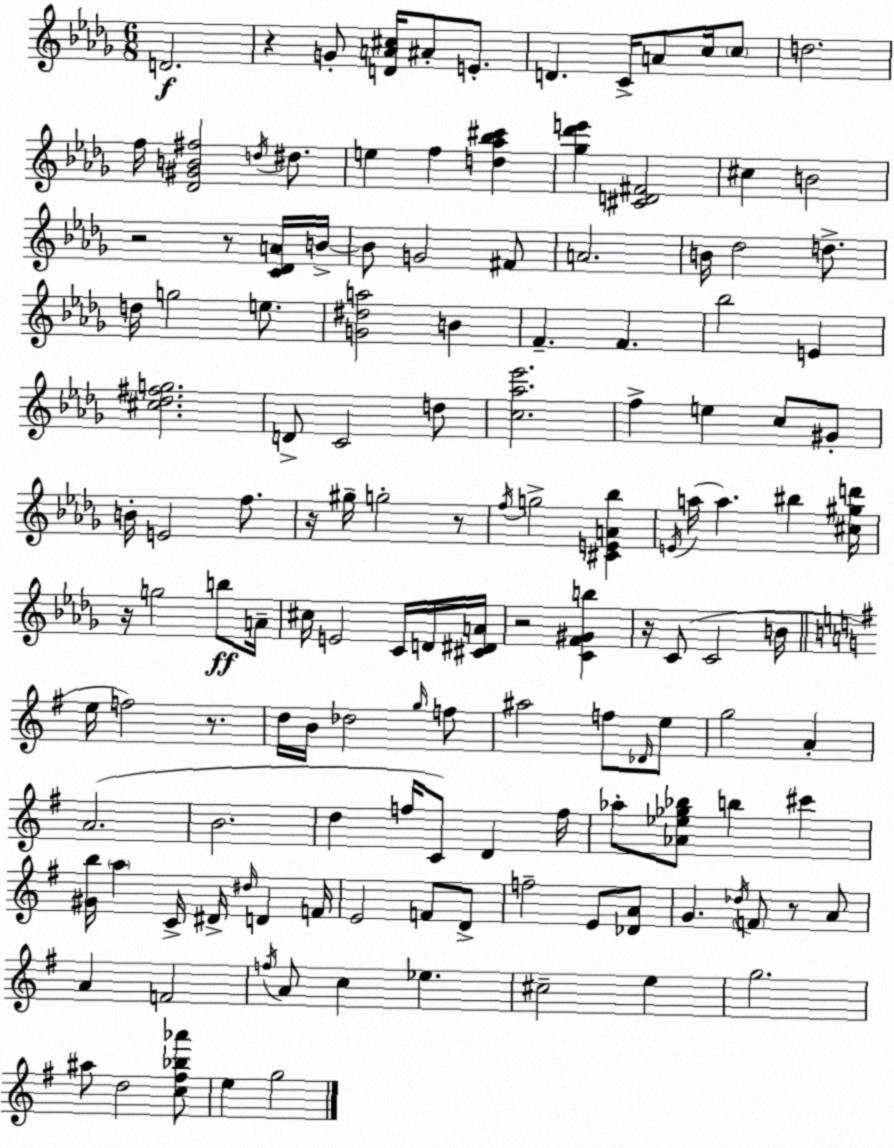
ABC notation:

X:1
T:
M:6/8
L:1/8
K:Bbm
!f!=D6 | z2 .=G [=D=A^c]/2 .^A .=E3/2 | =D3 !accent!C/2 =A c/2 c | =d6 |
f/2 [D^G=B^f]4 {/=d/2} ^d3/2 | =e2 f2 [=dab^c']2 | [gd'=e']2 [^C=D^F]4 | ^c2 =B4 |
z4 z [CD=A]/2 !accent!=B/2- | =B =G4 ^F | =A6 | =B/2 d4 !accent!=d3/2 |
=d/2 =g4 =e3/2 | [=G^d=a]4 =B2 | !tenuto!F3 F3 | b4 =E2 |
[^cd^f=g]6 | !accent!=D C4 =d | [cae']6 | !accent!f2 =e2 c .^G |
.=B/2 =E4 f3/2 | z/2 !tenuto!^g/2 .=g4 z | {/f/2} !accent!=g4 [^C=E=Ab]2 | {/=E/2} (=a/2 =a3) ^b2 [^c^g=d']/2 |
z/2 =g4 !ff!=b !tenuto!=A/2 | ^c/2 =E4 =C/2 =D/2 [^C^D=A]/2 | z4 [CF^G=b]2 | z/2 (C C4 =B/2 ||
K:Em
e/2 =f4) z3/2 | d/2 B/2 _d4 {g/2} =f | ^a4 =f {_D/2} e | g4 .A2 |
(A6 | B6 | d2 =f/2 C) D2 =f/2 | ._a [_A_e_g_b] =b2 ^c'2 |
[^Gb]/2 a2 !accent!C/2 !accent!^D/2 {^d/2} =D2 =F/2 | E4 =F !accent!D | !tenuto!=f4 E [_DA] | G3 {/_d/2} =F z A |
A2 =F4 | {/=f/2} A c2 _e3 | !tenuto!^c4 e2 | g6 |
^a d4 [cf_b_a'] | e2 g4 |]